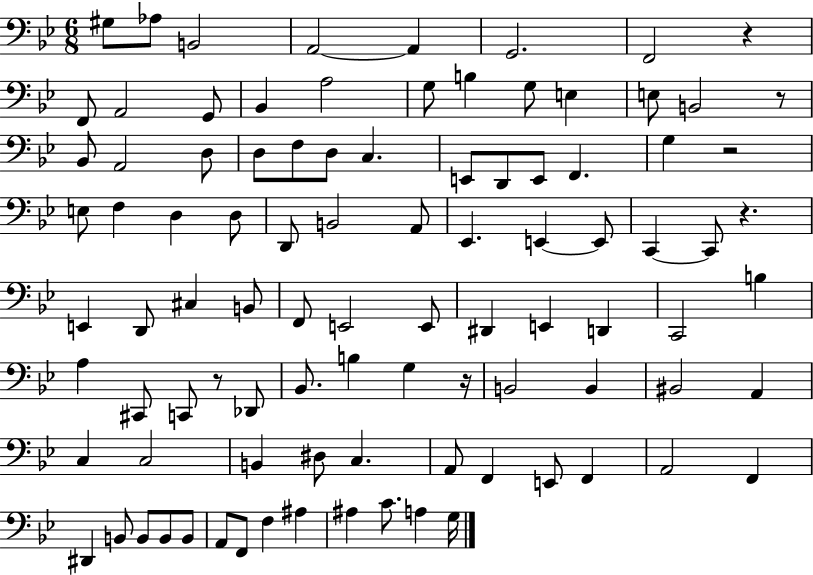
G#3/e Ab3/e B2/h A2/h A2/q G2/h. F2/h R/q F2/e A2/h G2/e Bb2/q A3/h G3/e B3/q G3/e E3/q E3/e B2/h R/e Bb2/e A2/h D3/e D3/e F3/e D3/e C3/q. E2/e D2/e E2/e F2/q. G3/q R/h E3/e F3/q D3/q D3/e D2/e B2/h A2/e Eb2/q. E2/q E2/e C2/q C2/e R/q. E2/q D2/e C#3/q B2/e F2/e E2/h E2/e D#2/q E2/q D2/q C2/h B3/q A3/q C#2/e C2/e R/e Db2/e Bb2/e. B3/q G3/q R/s B2/h B2/q B#2/h A2/q C3/q C3/h B2/q D#3/e C3/q. A2/e F2/q E2/e F2/q A2/h F2/q D#2/q B2/e B2/e B2/e B2/e A2/e F2/e F3/q A#3/q A#3/q C4/e. A3/q G3/s